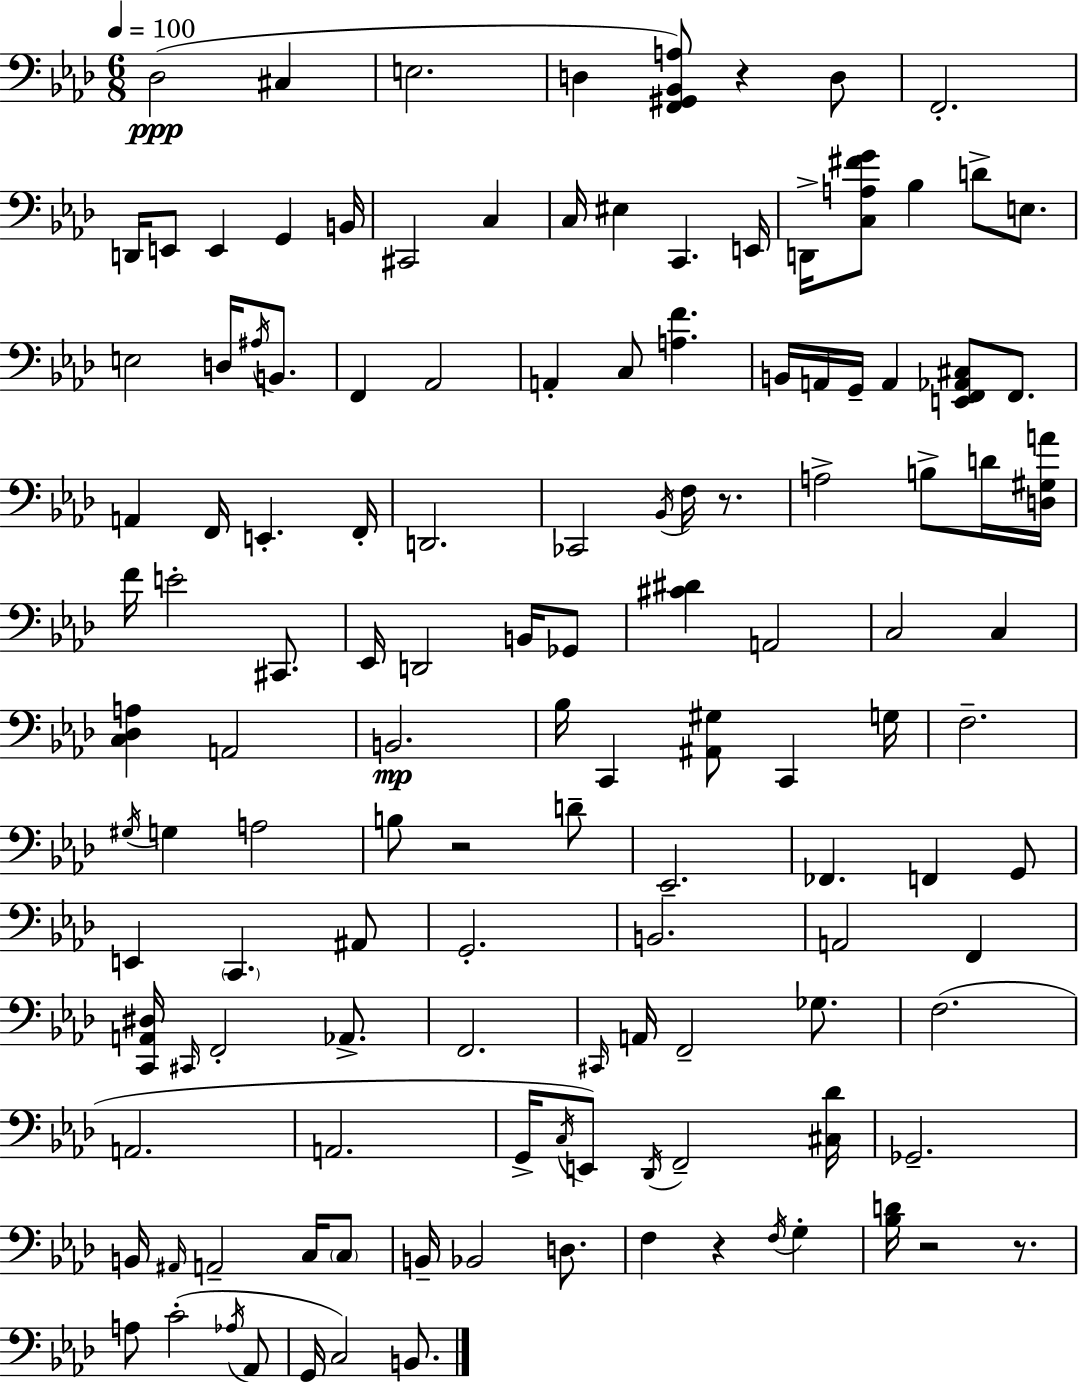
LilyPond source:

{
  \clef bass
  \numericTimeSignature
  \time 6/8
  \key f \minor
  \tempo 4 = 100
  des2(\ppp cis4 | e2. | d4 <f, gis, bes, a>8) r4 d8 | f,2.-. | \break d,16 e,8 e,4 g,4 b,16 | cis,2 c4 | c16 eis4 c,4. e,16 | d,16-> <c a fis' g'>8 bes4 d'8-> e8. | \break e2 d16 \acciaccatura { ais16 } b,8. | f,4 aes,2 | a,4-. c8 <a f'>4. | b,16 a,16 g,16-- a,4 <e, f, aes, cis>8 f,8. | \break a,4 f,16 e,4.-. f,16-. | d,2. | ces,2 \acciaccatura { bes,16 } f16 r8. | a2-> b8-> d'16 <d gis a'>16 | \break f'16 e'2-. cis,8. | ees,16 d,2 b,16 ges,8 | <cis' dis'>4 a,2 | c2 c4 | \break <c des a>4 a,2 | b,2.\mp | bes16 c,4 <ais, gis>8 c,4 g16 | f2.-- | \break \acciaccatura { gis16 } g4 a2 | b8 r2 d'8-- | ees,2.-- | fes,4. f,4 g,8 | \break e,4 \parenthesize c,4. ais,8 | g,2.-. | b,2. | a,2 f,4 | \break <c, a, dis>16 \grace { cis,16 } f,2-. aes,8.-> | f,2. | \grace { cis,16 } a,16 f,2-- ges8. | f2.( | \break a,2. | a,2. | g,16-> \acciaccatura { c16 } e,8) \acciaccatura { des,16 } f,2-- <cis des'>16 | ges,2.-- | \break b,16 \grace { ais,16 } a,2-- c16 \parenthesize c8 | b,16-- bes,2 d8. | f4 r4 \acciaccatura { f16 } g4-. | <bes d'>16 r2 r8. | \break a8 c'2-.( \acciaccatura { aes16 } aes,8 | g,16 c2) b,8. | \bar "|."
}